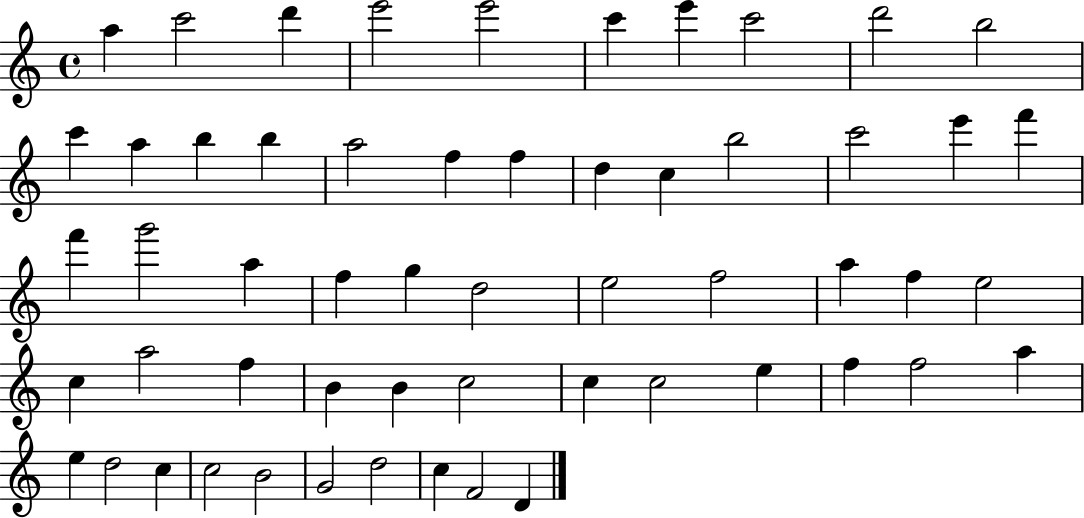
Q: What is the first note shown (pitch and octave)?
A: A5